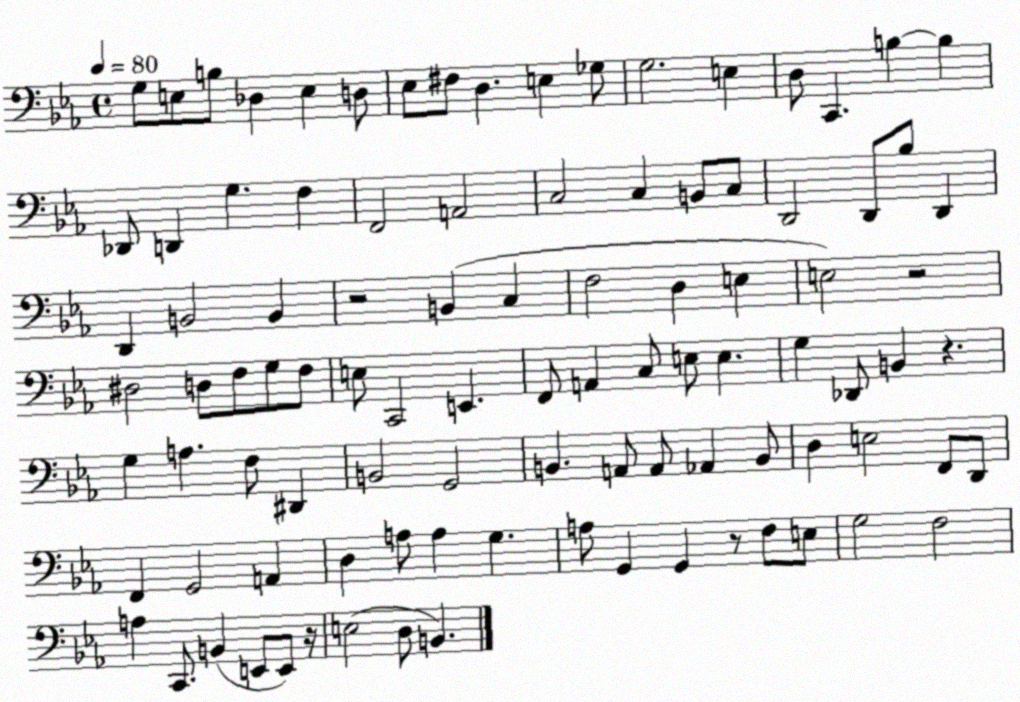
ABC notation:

X:1
T:
M:C
L:1/8
Q:1/4=80
K:Eb clef=bass
G, =E, =B, _D,2 =E,2 =D, | E, ^F, D,3 =E,2 _G, | G,6 =E,2 | D, C,,3 =B,2- =B,2 |
_D,, =D,,2 G,3 F,2 | F,,4 =A,,4 | C,4 C,2 =B,, C, | D,,4 D,, B, D,,2 |
D,,2 =B,,4 =B,,2 | z4 (=B,,2 C,2 | F,4 D,2 =E,2 | =E,4) z4 |
^D,4 =D, F, G, F, | =E, C,,4 =E,,3 | F,, =A,,2 C, =E, =E,3 | G,2 _D,, =B,,2 z3 |
G,2 =A,3 F, ^D,,2 | =B,,4 G,,4 | =B,,3 =A,, =A,, _A,,2 =B,, | D,2 =E,4 F,, D,, |
F,,2 G,,4 =A,,2 | D,2 =A, =A,2 G,3 | =A, G,,2 G,,2 z F, =E, | G,4 F,4 |
=A,2 C,,3/2 (=B,,2 =E,, =E,,) z/2 | (=E,4 D, =B,,3) |]